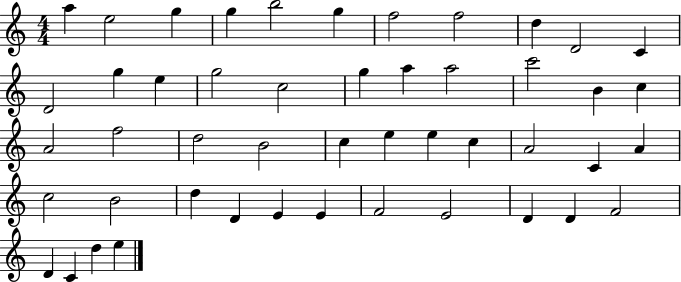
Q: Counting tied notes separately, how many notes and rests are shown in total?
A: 48